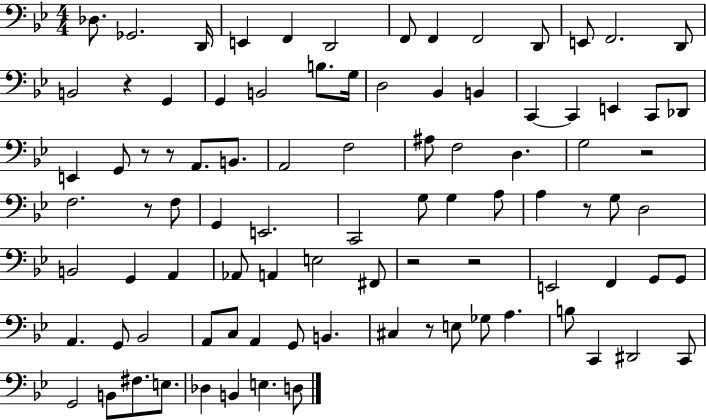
Db3/e. Gb2/h. D2/s E2/q F2/q D2/h F2/e F2/q F2/h D2/e E2/e F2/h. D2/e B2/h R/q G2/q G2/q B2/h B3/e. G3/s D3/h Bb2/q B2/q C2/q C2/q E2/q C2/e Db2/e E2/q G2/e R/e R/e A2/e. B2/e. A2/h F3/h A#3/e F3/h D3/q. G3/h R/h F3/h. R/e F3/e G2/q E2/h. C2/h G3/e G3/q A3/e A3/q R/e G3/e D3/h B2/h G2/q A2/q Ab2/e A2/q E3/h F#2/e R/h R/h E2/h F2/q G2/e G2/e A2/q. G2/e Bb2/h A2/e C3/e A2/q G2/e B2/q. C#3/q R/e E3/e Gb3/e A3/q. B3/e C2/q D#2/h C2/e G2/h B2/e F#3/e. E3/e. Db3/q B2/q E3/q. D3/e